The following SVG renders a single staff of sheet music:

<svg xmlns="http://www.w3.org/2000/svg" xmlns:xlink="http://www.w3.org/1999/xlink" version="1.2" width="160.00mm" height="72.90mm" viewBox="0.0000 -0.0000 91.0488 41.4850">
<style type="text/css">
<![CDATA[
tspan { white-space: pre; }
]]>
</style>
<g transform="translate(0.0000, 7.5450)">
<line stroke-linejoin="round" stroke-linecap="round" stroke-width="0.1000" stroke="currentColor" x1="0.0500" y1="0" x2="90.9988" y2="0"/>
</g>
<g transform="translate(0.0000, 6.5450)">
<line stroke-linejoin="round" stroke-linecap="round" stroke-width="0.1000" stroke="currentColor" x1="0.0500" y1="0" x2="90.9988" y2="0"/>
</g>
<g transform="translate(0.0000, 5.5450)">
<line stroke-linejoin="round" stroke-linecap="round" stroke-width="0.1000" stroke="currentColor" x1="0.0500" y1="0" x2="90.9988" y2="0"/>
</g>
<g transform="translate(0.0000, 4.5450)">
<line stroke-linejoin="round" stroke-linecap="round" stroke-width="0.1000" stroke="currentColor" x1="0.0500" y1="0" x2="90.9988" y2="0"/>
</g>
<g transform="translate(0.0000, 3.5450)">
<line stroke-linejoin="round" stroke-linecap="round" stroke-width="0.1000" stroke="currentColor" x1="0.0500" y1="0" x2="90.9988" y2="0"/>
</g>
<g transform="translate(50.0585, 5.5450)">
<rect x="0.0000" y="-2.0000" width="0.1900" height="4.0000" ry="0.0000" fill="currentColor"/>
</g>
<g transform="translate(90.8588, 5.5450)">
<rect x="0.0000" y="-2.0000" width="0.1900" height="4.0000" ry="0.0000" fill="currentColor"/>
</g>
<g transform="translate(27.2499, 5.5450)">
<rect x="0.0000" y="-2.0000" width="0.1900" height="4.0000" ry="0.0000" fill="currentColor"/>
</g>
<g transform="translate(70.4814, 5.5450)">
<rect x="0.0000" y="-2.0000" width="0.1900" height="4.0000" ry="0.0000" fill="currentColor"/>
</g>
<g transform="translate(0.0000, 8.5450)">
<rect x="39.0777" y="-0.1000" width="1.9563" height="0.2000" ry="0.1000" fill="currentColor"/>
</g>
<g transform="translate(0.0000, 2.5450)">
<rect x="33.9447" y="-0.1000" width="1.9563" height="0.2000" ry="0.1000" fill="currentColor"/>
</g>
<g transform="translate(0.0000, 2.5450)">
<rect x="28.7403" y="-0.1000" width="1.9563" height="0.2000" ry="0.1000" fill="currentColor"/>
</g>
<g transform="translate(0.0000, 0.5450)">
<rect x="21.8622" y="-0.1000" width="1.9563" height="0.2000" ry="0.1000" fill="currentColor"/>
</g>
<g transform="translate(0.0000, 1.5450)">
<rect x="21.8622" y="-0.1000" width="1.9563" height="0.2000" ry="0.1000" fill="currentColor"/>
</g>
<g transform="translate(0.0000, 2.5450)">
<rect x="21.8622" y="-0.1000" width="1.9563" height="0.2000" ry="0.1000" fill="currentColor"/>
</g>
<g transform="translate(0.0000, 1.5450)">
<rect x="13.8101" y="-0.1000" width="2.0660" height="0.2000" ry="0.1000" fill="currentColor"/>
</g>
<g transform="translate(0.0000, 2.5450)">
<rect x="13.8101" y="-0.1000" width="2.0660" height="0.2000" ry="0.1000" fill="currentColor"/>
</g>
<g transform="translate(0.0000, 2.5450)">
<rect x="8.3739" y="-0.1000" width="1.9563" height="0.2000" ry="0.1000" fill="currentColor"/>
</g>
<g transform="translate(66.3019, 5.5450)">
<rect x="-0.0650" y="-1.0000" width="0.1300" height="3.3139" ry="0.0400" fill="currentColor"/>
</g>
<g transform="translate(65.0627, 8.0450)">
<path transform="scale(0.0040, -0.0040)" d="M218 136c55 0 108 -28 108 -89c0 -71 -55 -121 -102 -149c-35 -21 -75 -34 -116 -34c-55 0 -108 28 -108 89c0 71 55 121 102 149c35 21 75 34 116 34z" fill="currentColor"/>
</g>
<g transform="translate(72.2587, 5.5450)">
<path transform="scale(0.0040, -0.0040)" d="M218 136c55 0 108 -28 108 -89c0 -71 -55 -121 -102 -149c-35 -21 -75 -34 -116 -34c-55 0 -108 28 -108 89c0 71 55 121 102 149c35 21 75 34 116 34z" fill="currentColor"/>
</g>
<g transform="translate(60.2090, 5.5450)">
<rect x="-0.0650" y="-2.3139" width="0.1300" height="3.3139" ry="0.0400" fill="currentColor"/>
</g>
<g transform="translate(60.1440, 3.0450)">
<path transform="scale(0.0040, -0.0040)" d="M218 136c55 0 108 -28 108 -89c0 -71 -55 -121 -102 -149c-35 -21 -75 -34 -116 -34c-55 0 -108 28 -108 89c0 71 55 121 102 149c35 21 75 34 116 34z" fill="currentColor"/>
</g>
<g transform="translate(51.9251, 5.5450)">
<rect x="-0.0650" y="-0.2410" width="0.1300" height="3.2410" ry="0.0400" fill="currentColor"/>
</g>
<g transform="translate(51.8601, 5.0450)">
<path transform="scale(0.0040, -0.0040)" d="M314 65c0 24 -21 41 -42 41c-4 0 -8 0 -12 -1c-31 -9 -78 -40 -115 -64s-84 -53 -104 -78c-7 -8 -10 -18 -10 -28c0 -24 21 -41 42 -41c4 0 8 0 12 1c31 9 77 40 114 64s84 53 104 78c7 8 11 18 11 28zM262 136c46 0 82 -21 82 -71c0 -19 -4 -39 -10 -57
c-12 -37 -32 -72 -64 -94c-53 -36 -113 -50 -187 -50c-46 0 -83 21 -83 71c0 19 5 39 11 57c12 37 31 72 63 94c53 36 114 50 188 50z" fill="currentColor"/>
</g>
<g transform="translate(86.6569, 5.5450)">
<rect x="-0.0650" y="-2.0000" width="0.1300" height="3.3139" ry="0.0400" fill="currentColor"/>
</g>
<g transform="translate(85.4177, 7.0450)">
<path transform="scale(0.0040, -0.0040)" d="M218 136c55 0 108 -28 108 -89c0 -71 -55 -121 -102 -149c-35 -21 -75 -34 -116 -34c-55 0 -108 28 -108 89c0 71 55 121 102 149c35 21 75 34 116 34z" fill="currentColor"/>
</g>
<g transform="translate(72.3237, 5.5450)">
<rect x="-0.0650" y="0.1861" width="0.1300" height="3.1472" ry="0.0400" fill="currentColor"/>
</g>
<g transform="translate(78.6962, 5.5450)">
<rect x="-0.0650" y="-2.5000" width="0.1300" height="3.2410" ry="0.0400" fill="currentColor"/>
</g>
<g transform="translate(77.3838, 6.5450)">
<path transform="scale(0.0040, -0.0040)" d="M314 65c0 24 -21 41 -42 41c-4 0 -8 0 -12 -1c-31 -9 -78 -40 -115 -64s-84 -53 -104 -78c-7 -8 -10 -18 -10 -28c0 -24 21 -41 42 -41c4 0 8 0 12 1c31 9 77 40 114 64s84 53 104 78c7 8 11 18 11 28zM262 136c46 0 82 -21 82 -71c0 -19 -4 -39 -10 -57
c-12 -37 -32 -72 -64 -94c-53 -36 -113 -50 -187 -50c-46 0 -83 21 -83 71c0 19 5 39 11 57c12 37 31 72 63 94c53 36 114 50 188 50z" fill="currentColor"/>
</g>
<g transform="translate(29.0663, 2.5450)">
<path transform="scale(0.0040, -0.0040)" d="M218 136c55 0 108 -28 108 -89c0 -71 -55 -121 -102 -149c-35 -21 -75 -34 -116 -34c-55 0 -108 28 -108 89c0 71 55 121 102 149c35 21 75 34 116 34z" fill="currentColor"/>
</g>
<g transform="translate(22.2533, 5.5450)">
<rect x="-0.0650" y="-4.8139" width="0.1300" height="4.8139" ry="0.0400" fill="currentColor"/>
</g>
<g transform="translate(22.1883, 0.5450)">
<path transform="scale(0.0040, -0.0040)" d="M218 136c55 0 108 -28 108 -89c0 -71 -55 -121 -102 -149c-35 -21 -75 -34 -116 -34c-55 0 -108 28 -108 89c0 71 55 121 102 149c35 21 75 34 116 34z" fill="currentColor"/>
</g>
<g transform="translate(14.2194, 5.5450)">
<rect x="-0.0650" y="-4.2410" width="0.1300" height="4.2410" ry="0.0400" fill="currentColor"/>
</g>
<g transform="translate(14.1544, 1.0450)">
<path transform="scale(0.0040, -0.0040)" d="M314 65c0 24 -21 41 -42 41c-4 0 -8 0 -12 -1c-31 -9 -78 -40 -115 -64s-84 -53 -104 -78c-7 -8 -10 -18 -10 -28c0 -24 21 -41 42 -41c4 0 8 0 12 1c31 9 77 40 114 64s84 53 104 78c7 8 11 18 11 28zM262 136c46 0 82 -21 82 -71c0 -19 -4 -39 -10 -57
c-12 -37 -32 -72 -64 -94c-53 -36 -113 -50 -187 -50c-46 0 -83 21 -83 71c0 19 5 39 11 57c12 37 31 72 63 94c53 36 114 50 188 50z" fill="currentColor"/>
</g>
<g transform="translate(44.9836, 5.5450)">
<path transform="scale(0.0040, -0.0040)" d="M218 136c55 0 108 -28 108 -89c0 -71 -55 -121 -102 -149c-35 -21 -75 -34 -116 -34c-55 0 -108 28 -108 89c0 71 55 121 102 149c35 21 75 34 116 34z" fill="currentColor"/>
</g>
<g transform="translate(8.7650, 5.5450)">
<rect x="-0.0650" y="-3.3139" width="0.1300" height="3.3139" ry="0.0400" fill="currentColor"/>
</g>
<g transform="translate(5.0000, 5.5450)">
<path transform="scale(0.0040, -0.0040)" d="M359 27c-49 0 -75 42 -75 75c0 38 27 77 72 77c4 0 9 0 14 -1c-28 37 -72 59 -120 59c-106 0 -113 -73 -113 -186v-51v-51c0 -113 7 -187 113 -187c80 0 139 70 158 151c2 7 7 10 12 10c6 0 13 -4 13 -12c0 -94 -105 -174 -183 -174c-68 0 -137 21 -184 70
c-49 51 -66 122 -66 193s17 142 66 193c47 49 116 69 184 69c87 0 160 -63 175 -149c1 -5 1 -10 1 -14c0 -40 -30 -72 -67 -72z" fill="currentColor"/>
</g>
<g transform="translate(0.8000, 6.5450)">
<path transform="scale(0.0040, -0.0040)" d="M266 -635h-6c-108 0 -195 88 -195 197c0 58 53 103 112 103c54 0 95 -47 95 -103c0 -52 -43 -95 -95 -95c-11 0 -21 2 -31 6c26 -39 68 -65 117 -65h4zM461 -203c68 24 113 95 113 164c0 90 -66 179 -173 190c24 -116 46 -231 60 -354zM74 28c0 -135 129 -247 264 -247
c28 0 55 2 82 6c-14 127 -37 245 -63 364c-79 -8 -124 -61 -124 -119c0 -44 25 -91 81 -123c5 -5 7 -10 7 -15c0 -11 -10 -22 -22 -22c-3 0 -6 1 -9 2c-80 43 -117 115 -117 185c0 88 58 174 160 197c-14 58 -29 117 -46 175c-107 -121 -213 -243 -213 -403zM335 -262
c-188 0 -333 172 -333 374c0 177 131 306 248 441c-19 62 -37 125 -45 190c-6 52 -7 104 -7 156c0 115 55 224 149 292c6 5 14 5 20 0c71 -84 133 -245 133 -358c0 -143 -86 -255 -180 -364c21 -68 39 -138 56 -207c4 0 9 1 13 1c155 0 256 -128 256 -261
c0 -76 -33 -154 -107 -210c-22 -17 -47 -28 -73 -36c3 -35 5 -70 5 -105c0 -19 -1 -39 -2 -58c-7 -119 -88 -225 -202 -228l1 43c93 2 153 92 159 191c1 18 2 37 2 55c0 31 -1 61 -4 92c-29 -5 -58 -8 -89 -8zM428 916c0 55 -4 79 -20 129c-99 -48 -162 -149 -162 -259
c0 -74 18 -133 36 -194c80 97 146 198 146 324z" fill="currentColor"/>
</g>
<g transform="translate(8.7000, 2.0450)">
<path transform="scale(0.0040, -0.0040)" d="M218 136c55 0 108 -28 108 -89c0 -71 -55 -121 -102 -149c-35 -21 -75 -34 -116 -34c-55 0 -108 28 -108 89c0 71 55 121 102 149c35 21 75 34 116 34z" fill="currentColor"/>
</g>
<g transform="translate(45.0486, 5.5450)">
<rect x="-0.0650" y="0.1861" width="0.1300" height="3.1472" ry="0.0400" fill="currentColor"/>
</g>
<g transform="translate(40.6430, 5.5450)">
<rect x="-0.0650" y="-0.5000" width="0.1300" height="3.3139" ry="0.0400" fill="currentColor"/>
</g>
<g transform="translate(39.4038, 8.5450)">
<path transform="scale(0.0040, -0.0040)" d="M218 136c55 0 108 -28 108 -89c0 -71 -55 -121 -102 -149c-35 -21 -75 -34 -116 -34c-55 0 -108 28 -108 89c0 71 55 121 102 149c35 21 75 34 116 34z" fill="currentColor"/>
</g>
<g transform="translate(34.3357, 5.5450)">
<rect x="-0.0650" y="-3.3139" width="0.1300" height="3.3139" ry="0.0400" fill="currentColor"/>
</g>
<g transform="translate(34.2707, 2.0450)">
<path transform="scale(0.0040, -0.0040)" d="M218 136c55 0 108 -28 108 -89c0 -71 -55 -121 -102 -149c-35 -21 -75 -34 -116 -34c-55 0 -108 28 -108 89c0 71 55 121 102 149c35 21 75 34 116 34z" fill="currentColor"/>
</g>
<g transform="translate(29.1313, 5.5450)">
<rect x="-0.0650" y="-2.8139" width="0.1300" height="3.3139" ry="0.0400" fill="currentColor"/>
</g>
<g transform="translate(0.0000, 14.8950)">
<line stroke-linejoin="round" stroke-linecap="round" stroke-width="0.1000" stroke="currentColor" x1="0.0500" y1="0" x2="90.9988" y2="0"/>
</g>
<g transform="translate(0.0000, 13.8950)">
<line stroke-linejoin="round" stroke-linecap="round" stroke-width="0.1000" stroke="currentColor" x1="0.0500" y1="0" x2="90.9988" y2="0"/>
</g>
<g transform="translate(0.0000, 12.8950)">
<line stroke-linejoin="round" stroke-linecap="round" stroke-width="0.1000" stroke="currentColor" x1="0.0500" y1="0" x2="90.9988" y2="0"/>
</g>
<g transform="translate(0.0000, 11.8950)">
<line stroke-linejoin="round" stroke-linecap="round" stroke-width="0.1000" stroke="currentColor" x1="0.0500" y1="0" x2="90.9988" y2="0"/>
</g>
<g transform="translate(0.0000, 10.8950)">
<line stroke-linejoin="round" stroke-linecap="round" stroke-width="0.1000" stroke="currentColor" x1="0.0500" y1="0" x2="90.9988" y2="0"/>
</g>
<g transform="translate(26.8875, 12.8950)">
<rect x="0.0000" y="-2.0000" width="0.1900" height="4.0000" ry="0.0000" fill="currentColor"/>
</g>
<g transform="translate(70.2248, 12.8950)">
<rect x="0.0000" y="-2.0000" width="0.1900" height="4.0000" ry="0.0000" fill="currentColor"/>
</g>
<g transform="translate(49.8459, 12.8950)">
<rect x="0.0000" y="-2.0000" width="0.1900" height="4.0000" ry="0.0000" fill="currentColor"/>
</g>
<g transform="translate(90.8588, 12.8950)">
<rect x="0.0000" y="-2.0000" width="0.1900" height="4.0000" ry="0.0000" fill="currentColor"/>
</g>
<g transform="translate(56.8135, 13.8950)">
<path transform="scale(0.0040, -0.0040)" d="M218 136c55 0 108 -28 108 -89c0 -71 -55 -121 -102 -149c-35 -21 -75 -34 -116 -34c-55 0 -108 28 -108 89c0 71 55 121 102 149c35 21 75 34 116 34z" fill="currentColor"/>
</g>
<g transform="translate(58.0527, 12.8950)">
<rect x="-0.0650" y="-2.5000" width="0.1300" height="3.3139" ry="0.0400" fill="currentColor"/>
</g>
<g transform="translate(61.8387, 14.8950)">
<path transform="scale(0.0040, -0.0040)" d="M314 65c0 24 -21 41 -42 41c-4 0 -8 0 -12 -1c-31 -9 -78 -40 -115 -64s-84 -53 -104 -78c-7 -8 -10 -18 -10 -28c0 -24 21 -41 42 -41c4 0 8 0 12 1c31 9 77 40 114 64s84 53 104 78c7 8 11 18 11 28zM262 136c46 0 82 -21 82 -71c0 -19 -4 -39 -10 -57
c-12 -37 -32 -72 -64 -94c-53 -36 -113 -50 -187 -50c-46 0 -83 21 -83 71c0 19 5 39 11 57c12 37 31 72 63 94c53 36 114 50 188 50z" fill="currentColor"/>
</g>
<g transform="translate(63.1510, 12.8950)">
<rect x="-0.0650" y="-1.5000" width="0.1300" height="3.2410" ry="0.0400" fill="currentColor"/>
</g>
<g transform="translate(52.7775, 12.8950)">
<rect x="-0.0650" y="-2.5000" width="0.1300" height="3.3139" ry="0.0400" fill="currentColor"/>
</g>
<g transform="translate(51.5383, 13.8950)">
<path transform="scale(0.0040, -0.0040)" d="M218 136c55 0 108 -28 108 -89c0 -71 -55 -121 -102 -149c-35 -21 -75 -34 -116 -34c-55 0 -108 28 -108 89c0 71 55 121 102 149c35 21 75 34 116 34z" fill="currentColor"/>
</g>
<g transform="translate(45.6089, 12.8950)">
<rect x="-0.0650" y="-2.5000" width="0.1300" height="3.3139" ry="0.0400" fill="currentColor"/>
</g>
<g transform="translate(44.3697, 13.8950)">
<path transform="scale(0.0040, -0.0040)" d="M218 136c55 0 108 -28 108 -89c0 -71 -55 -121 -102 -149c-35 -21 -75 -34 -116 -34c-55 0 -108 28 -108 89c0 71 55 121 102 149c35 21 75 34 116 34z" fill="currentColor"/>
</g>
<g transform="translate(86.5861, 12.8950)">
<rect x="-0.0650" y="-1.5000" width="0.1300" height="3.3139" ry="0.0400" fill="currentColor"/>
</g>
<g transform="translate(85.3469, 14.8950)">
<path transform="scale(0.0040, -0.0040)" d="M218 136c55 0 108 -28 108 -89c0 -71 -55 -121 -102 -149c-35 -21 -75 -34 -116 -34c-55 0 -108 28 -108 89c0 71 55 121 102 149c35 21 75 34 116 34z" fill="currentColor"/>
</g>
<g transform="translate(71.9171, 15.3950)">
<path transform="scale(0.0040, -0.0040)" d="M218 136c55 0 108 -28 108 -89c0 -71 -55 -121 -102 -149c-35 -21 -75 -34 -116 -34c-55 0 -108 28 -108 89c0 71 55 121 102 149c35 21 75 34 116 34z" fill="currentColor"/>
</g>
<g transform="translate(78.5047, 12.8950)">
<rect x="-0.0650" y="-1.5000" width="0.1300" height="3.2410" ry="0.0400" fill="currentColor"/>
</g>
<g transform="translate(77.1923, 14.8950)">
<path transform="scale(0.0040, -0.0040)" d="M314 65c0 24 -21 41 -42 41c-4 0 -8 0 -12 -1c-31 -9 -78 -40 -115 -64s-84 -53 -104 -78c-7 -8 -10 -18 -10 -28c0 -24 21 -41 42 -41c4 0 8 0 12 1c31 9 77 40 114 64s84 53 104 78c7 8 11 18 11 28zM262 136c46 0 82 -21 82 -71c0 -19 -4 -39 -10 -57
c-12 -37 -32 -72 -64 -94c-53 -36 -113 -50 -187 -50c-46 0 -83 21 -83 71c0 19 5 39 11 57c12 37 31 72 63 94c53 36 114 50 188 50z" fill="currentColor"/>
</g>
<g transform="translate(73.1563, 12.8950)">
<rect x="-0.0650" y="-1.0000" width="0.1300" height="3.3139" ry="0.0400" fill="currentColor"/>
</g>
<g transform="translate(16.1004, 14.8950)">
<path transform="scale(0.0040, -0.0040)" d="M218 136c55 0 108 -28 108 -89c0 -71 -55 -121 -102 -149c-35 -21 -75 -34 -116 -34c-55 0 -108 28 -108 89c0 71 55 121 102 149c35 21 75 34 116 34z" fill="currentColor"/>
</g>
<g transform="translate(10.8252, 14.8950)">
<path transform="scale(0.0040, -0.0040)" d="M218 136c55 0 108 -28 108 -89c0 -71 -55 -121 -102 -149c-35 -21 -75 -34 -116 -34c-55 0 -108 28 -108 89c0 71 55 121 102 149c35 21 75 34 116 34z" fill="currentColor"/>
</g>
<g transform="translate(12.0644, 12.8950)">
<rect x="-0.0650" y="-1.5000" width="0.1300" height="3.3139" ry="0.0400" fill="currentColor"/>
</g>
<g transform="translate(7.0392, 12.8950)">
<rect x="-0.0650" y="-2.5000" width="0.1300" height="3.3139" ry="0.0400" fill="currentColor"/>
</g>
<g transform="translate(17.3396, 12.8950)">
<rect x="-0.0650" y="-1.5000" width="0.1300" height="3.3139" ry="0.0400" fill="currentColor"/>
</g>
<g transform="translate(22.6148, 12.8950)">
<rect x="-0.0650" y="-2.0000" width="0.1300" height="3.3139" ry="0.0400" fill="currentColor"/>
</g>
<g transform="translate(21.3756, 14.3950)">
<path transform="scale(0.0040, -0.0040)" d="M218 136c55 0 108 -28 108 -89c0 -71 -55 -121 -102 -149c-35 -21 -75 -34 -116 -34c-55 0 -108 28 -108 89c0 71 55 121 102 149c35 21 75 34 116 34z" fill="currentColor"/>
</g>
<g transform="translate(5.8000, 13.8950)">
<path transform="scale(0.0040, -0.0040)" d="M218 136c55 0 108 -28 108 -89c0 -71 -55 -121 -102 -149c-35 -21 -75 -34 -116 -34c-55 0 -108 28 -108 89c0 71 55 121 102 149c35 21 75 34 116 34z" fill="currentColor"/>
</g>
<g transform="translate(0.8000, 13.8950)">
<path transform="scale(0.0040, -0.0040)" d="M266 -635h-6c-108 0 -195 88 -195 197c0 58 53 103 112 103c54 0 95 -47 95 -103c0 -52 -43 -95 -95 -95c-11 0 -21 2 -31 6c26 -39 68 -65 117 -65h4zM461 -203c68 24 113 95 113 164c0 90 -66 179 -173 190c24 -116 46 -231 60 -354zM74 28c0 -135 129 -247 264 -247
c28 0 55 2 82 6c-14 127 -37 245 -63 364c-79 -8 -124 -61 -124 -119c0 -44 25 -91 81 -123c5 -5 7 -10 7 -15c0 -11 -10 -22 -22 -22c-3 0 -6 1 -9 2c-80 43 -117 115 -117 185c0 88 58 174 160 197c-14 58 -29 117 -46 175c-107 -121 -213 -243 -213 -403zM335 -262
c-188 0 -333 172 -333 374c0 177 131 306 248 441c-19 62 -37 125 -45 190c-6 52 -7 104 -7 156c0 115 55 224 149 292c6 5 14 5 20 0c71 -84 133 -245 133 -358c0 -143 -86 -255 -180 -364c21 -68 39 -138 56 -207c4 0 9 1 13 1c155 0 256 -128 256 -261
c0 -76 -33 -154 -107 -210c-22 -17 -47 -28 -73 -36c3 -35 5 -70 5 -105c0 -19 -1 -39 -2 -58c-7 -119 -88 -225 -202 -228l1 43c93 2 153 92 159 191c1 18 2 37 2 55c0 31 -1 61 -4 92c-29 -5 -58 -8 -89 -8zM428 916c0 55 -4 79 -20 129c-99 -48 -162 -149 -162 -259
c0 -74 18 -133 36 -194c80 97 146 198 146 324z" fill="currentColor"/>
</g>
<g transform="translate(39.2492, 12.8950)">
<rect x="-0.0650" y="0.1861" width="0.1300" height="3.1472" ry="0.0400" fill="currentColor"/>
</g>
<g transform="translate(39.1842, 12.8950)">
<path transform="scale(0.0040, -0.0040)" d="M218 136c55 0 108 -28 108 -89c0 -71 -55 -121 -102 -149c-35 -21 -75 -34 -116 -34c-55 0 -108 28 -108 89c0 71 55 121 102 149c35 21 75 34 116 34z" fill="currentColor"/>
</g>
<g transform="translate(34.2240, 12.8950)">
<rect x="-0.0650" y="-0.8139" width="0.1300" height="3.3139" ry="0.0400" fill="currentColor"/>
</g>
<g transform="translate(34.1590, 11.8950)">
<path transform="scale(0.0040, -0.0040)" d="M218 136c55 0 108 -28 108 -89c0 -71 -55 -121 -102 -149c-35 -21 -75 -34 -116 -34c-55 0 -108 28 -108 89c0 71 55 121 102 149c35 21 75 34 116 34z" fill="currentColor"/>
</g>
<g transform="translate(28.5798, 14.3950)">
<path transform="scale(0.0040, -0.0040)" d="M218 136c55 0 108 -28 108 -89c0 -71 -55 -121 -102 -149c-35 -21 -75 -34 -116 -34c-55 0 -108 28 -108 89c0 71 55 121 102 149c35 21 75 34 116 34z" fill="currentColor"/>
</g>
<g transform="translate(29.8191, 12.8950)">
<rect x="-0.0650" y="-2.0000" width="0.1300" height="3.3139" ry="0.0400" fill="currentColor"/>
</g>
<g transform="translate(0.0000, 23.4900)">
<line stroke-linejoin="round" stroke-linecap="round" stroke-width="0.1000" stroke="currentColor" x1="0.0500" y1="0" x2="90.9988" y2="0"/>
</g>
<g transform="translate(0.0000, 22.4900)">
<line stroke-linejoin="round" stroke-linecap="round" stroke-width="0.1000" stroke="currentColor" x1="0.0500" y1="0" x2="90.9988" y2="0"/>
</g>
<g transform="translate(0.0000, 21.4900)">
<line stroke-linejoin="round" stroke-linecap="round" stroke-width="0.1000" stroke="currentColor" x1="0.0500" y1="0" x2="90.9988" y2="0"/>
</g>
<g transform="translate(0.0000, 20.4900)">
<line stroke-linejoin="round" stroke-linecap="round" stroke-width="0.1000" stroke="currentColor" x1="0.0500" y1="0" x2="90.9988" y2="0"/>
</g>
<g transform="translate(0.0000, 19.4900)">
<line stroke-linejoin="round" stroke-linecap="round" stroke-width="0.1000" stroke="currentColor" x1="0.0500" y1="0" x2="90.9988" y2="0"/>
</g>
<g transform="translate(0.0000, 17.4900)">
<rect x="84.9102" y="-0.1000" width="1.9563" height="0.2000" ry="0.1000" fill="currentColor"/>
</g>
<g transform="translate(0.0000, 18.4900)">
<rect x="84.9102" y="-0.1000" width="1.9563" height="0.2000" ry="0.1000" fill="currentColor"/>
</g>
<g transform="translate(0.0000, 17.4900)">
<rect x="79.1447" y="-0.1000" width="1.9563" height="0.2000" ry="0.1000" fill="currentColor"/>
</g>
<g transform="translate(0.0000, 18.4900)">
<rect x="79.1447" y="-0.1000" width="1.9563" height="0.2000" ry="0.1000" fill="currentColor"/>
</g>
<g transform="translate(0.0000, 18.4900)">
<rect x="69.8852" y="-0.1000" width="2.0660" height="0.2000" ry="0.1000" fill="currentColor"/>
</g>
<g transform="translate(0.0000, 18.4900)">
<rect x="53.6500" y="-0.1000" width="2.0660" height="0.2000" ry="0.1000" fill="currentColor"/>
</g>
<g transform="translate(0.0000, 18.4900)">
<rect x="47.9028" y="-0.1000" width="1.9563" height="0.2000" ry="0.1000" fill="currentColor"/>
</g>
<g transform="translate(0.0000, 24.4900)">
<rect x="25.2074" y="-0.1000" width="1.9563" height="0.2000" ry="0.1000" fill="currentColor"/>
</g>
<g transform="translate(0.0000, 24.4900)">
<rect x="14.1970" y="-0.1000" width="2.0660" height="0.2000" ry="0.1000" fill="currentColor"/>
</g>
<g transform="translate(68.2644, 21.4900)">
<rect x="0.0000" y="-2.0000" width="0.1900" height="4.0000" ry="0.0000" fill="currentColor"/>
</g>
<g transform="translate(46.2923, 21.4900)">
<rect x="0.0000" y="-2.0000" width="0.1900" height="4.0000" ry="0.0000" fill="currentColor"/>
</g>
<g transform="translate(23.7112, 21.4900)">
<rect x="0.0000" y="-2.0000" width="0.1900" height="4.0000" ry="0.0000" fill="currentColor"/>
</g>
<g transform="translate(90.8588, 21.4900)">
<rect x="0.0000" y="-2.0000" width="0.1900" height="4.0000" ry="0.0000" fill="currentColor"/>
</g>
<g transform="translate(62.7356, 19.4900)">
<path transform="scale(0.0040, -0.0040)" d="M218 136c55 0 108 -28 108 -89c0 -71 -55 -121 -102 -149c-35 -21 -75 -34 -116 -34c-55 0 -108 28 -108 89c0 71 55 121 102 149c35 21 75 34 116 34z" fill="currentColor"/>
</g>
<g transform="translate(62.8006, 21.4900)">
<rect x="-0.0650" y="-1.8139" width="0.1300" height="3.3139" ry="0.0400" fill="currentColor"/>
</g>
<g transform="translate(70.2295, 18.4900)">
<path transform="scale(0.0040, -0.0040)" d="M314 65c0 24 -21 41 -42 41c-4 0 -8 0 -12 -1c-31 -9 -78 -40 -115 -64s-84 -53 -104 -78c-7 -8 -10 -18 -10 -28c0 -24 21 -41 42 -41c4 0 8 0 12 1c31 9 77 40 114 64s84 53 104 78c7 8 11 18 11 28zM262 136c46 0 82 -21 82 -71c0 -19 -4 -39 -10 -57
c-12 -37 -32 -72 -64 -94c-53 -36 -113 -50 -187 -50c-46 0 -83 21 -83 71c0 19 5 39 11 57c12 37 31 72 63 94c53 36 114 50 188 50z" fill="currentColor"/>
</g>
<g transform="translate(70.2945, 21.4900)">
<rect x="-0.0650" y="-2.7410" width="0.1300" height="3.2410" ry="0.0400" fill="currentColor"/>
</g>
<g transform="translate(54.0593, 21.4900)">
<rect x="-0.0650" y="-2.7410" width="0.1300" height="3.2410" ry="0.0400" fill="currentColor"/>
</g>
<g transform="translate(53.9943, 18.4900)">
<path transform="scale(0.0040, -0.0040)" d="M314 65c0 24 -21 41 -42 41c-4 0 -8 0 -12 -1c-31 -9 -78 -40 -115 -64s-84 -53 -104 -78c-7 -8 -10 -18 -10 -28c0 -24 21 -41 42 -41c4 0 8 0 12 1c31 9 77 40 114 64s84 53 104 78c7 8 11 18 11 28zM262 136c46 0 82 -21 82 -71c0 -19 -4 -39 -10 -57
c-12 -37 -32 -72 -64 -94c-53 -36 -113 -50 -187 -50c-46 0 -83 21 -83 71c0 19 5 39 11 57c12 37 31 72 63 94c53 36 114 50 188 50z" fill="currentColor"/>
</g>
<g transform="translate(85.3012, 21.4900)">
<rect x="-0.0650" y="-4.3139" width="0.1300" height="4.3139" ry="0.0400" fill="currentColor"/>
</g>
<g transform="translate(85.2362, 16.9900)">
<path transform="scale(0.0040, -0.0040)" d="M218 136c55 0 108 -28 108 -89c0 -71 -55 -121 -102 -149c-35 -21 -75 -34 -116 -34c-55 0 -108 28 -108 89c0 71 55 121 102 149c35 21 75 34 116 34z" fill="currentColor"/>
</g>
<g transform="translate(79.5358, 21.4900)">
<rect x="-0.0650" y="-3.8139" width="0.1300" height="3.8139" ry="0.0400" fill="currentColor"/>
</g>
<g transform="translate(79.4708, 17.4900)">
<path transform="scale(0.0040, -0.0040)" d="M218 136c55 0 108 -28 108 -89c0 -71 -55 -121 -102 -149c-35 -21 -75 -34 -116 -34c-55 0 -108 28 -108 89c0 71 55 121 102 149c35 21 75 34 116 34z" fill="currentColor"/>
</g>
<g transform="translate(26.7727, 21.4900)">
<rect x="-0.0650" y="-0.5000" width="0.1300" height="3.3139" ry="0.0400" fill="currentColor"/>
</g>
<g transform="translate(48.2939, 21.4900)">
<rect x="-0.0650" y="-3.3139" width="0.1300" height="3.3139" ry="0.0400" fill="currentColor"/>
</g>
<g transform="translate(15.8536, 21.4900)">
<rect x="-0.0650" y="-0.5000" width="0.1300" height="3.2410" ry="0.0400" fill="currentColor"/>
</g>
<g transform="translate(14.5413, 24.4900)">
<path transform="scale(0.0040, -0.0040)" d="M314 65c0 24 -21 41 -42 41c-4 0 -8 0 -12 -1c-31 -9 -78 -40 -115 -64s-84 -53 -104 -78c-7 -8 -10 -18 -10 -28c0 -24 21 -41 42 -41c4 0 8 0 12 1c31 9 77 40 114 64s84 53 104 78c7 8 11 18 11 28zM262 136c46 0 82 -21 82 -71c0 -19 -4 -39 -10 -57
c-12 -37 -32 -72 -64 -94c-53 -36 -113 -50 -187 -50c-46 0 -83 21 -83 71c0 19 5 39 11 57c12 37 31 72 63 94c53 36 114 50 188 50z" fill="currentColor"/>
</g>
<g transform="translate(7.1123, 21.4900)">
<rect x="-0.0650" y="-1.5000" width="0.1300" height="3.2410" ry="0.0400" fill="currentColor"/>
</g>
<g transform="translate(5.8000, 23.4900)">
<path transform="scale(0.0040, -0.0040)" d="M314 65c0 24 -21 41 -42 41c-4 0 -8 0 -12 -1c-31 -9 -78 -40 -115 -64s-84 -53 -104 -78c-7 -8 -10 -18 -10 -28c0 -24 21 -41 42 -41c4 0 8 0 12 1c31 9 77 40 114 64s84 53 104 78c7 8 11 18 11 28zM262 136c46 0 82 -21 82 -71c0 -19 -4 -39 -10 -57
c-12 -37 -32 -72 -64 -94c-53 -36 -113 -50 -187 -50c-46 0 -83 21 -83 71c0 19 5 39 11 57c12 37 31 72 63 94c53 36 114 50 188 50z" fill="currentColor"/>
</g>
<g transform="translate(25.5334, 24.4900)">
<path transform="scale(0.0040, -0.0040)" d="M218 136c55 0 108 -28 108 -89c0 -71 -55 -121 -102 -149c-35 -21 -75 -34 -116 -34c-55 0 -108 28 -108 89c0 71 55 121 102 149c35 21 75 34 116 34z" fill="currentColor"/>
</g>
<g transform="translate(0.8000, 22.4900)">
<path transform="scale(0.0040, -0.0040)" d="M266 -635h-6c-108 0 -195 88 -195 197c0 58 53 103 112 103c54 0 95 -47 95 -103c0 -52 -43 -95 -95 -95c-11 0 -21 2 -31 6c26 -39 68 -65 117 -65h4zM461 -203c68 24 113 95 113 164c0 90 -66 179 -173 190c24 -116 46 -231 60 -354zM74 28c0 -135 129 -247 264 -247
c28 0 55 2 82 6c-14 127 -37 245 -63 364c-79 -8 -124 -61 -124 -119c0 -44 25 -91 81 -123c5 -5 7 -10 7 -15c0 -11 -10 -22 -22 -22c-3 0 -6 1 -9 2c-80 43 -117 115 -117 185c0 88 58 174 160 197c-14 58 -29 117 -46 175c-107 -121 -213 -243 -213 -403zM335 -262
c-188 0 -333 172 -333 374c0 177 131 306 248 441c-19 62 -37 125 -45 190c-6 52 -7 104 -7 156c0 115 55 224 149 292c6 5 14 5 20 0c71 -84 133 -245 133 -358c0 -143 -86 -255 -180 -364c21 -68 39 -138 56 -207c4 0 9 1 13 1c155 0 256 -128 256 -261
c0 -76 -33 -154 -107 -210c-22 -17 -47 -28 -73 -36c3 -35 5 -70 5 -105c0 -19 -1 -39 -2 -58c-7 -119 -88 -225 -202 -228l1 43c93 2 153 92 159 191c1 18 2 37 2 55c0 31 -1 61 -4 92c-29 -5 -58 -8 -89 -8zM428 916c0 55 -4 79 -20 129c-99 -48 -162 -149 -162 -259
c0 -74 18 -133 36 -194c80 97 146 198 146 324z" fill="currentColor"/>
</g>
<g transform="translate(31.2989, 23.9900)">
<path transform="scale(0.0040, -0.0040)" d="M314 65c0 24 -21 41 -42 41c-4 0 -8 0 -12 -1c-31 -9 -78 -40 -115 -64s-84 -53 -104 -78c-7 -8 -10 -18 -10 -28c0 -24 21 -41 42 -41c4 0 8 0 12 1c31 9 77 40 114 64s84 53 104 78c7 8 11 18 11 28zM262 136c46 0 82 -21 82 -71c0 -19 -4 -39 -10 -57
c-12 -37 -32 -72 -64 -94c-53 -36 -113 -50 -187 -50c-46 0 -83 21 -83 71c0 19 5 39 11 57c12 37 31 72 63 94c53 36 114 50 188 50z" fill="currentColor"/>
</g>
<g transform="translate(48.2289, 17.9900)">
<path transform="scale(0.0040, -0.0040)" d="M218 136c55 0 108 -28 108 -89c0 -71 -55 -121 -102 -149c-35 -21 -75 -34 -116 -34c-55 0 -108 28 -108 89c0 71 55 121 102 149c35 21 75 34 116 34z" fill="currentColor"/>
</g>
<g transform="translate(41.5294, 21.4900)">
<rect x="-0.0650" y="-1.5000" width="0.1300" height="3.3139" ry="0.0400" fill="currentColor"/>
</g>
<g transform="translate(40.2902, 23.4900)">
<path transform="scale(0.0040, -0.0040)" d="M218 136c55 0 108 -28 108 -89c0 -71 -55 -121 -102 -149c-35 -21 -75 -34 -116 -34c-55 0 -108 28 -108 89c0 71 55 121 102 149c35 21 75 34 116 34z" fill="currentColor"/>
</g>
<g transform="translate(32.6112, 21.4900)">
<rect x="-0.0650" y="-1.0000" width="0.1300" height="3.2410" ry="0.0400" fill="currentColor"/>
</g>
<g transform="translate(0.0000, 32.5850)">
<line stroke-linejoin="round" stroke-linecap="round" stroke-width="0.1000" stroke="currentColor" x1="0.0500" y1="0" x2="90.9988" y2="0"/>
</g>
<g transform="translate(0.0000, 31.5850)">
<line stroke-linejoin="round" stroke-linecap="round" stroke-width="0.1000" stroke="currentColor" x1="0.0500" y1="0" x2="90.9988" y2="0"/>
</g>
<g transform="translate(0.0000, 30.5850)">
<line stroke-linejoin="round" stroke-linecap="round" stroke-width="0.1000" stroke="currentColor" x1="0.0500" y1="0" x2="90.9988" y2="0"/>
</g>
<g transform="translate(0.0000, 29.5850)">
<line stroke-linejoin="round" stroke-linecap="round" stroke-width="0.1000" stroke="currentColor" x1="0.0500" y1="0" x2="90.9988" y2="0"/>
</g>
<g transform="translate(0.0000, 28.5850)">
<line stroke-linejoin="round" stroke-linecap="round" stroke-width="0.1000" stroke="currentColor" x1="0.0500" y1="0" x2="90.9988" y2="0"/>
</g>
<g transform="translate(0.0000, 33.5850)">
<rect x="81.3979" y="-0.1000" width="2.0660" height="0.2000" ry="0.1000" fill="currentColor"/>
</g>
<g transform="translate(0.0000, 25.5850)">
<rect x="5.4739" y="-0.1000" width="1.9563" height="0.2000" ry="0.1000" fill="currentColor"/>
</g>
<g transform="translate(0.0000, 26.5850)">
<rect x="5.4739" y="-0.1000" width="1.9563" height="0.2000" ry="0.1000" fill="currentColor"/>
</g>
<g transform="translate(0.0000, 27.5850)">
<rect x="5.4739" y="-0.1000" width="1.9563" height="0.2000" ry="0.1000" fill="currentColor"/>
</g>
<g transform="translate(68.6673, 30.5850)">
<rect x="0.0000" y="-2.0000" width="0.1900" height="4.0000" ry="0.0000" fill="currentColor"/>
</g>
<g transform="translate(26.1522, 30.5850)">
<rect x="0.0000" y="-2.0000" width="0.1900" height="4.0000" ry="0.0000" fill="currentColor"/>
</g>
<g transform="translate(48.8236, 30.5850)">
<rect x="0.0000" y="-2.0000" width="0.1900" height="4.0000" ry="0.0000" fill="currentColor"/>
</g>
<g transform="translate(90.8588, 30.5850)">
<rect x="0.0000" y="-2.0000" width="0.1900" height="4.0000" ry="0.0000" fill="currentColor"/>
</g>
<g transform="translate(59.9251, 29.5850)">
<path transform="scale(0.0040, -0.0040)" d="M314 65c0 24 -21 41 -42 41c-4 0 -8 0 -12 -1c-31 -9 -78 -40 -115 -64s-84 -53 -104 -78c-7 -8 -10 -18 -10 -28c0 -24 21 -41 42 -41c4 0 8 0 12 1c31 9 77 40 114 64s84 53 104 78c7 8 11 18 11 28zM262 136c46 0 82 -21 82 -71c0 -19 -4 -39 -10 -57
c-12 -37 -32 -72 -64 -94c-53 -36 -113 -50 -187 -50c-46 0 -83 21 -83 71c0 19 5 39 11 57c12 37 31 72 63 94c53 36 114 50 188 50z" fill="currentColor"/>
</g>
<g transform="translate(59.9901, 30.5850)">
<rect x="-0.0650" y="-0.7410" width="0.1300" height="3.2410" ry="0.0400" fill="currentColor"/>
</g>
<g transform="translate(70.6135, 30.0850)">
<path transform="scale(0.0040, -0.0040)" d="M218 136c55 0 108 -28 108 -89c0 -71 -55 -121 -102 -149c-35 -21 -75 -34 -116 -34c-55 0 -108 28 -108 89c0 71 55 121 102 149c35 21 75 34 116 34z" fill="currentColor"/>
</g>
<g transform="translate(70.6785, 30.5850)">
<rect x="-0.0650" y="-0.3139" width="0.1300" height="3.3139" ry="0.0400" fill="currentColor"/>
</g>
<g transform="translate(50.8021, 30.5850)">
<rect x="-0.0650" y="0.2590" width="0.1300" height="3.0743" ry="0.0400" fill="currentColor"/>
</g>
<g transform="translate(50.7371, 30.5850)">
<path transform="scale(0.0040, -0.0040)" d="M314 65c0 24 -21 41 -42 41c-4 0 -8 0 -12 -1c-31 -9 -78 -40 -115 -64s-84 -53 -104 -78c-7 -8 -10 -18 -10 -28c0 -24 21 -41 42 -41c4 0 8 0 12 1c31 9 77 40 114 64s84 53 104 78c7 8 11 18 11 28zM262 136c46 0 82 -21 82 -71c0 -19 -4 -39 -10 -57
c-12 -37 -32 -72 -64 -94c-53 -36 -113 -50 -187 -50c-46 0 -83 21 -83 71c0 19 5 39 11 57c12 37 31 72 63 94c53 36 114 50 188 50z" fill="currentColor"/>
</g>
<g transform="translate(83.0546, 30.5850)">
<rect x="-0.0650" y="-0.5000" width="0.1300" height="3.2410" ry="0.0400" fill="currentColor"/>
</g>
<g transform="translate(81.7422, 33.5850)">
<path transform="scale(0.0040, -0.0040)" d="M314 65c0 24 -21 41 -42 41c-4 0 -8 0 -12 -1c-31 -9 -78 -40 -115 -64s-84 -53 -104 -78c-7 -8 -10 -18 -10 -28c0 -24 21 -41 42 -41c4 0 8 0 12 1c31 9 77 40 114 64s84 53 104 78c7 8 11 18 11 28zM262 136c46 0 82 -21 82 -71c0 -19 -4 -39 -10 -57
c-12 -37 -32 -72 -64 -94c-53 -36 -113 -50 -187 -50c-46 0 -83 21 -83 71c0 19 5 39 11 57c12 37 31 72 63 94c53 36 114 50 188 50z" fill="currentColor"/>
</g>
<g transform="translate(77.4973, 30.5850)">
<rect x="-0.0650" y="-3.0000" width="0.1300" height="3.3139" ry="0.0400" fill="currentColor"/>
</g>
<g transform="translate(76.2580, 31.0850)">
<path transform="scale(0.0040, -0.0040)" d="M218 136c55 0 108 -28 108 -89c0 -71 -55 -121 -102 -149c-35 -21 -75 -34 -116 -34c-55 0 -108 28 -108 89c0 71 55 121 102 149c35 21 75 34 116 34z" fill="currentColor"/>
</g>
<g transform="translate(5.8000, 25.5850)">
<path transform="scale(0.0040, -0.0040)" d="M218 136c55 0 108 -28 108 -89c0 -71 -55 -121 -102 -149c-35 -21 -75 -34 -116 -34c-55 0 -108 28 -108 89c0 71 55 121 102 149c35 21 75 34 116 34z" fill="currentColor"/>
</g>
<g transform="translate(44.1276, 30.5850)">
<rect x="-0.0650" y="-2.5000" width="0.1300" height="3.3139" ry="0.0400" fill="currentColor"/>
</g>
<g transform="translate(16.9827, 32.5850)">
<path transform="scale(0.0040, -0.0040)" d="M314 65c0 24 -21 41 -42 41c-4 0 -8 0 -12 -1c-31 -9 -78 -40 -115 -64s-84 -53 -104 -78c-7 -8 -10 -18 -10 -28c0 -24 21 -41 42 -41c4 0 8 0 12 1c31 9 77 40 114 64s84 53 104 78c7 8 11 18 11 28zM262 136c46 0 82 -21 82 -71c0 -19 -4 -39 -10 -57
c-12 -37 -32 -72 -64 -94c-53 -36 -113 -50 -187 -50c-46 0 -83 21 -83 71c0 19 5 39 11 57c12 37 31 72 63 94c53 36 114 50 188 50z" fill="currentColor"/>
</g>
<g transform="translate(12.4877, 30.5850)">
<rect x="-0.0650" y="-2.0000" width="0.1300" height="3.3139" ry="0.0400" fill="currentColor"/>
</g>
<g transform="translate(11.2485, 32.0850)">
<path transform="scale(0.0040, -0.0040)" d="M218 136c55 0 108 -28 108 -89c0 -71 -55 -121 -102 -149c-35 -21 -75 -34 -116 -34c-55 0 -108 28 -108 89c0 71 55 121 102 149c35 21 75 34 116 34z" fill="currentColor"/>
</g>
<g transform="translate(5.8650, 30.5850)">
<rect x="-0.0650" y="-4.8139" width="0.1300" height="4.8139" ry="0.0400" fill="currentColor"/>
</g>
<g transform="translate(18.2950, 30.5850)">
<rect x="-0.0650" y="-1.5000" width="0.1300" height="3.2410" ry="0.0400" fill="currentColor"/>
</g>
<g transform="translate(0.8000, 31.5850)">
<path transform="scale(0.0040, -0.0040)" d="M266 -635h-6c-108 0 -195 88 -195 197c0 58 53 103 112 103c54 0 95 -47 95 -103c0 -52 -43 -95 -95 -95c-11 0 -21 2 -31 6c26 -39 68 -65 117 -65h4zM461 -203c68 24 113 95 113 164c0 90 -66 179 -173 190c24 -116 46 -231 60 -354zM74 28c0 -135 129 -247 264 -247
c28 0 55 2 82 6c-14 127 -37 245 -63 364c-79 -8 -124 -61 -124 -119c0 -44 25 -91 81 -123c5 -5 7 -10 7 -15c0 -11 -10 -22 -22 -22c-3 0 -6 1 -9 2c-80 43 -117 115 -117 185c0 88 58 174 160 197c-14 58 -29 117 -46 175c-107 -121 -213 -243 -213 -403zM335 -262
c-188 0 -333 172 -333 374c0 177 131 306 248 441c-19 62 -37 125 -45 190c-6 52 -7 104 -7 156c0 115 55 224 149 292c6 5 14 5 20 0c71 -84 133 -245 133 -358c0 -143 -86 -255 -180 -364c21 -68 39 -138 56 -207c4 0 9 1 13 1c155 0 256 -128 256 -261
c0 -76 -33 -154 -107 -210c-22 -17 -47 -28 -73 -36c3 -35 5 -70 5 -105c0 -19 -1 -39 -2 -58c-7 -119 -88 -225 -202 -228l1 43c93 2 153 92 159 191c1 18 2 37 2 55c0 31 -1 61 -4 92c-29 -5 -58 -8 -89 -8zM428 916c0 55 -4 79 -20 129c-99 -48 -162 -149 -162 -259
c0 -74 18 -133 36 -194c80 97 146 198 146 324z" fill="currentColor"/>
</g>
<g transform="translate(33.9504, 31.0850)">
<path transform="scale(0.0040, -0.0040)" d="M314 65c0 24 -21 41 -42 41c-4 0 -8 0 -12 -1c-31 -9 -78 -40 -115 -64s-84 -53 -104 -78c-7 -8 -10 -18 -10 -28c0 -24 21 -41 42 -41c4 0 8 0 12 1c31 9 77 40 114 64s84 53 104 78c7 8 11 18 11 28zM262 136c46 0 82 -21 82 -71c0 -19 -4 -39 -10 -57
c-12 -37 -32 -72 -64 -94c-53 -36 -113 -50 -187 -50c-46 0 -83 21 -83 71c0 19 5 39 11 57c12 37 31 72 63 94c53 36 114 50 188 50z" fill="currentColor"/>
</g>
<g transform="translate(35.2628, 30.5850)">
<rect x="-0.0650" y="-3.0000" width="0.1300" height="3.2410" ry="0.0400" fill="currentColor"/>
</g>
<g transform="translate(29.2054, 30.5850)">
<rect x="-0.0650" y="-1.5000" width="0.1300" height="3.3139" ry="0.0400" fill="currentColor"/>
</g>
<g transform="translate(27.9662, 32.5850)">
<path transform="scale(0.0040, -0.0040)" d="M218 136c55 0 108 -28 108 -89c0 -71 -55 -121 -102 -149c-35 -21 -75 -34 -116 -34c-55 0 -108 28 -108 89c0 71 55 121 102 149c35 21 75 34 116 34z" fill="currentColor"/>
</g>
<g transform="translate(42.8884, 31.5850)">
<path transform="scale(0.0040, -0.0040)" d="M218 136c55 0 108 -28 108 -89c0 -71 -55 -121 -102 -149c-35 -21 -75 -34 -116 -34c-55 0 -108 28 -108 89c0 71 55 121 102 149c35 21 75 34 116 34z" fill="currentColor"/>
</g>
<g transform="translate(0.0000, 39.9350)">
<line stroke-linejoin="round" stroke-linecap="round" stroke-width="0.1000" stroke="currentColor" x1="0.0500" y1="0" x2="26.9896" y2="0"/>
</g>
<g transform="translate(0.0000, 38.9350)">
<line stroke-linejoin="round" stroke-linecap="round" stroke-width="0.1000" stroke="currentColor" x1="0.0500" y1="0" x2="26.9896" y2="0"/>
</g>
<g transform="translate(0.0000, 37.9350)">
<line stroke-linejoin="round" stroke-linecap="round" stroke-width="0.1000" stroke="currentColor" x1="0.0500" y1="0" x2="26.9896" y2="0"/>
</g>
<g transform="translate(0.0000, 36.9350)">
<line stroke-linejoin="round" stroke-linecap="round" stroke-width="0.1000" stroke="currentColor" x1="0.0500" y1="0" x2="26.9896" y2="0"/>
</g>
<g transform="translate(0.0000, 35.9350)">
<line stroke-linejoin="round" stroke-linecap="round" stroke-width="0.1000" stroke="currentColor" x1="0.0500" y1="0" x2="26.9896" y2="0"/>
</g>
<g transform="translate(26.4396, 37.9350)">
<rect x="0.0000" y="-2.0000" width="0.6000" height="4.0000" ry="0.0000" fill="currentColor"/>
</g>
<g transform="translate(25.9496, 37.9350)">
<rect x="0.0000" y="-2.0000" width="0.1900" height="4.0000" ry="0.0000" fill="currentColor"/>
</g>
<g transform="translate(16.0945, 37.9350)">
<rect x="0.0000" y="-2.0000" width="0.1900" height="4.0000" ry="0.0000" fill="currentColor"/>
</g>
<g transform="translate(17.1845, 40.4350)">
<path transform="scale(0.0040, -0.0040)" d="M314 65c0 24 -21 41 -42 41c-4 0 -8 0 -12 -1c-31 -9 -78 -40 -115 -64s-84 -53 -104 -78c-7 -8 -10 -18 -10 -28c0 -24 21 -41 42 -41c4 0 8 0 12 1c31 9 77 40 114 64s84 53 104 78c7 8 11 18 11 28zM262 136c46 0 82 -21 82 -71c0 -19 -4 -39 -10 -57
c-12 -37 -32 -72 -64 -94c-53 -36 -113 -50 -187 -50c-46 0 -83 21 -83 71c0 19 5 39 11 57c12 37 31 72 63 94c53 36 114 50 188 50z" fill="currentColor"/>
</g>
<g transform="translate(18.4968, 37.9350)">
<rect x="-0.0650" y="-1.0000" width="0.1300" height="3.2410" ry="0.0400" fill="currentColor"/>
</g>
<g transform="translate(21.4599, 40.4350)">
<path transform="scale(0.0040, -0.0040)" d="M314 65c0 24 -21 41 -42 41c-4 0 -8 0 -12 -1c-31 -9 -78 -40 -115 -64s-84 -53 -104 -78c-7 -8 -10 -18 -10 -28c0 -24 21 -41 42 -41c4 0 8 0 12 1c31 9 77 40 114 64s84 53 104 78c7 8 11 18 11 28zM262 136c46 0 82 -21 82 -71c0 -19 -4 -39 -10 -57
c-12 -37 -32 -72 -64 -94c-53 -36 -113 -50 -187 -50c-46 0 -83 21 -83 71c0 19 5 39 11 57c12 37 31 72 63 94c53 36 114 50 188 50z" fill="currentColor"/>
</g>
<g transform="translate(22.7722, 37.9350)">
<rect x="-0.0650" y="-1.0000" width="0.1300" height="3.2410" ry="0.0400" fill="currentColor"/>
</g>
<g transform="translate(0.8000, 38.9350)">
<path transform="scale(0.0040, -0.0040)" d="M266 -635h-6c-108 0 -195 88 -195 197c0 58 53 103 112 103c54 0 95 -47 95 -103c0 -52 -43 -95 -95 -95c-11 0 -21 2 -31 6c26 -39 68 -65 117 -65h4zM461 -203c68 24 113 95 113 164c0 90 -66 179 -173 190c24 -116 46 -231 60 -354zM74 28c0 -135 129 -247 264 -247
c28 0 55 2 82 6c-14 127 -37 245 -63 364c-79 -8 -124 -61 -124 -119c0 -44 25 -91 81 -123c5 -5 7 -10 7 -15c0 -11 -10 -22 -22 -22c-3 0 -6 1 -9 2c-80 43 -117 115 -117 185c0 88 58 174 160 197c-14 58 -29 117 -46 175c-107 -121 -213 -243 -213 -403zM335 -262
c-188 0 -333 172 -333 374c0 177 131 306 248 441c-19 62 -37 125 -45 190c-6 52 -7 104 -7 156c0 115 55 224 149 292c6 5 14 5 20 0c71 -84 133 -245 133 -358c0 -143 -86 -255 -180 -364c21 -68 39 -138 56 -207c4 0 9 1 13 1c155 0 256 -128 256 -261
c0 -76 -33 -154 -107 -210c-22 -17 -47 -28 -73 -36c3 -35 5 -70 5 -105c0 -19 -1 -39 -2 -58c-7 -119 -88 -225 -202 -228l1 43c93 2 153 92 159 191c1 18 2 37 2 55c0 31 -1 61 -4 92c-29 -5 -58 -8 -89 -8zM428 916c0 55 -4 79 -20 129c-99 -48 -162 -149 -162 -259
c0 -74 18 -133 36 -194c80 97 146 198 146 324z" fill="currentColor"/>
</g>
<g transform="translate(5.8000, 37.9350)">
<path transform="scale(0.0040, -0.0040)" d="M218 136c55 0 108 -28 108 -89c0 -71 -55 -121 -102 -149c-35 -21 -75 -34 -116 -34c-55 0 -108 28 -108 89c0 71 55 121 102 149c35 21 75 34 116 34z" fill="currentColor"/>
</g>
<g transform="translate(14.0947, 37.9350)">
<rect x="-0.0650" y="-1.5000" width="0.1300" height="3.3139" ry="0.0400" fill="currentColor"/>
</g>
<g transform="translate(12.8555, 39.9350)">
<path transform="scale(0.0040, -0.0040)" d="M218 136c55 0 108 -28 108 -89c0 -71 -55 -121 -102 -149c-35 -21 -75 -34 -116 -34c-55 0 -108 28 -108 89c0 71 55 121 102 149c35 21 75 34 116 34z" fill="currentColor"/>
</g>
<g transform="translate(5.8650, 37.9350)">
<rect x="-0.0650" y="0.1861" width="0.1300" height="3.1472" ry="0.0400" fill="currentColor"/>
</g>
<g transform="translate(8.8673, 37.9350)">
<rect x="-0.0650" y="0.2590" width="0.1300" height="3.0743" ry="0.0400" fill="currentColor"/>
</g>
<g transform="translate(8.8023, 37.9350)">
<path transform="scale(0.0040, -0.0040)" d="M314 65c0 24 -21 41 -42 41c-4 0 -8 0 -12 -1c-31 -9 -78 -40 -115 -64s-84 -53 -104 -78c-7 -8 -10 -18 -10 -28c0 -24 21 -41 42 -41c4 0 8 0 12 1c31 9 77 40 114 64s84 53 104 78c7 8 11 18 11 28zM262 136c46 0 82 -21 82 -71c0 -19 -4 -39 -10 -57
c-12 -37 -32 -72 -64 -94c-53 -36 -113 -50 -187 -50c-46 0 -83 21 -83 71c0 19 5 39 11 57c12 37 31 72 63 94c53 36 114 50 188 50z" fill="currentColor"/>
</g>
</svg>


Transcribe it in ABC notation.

X:1
T:
M:C
L:1/8
K:C
b2 d'4 e'2 | a2 b2 C2 B2 | c4 g2 D2 | B2 G4 F2 |
G2 E2 E2 F2 | F2 d2 B2 G2 | G2 G2 E4 | D2 E4 E2 |
E4 C4 | C2 D4 E2 | b2 a4 f2 | a4 c'2 d'2 |
e'2 F2 E4 | E2 A4 G2 | B4 d4 | c2 A2 C4 |
B2 B4 E2 | D4 D4 |]